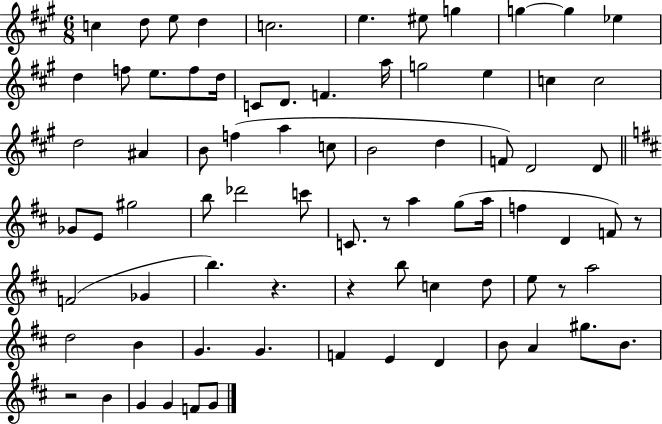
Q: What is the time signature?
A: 6/8